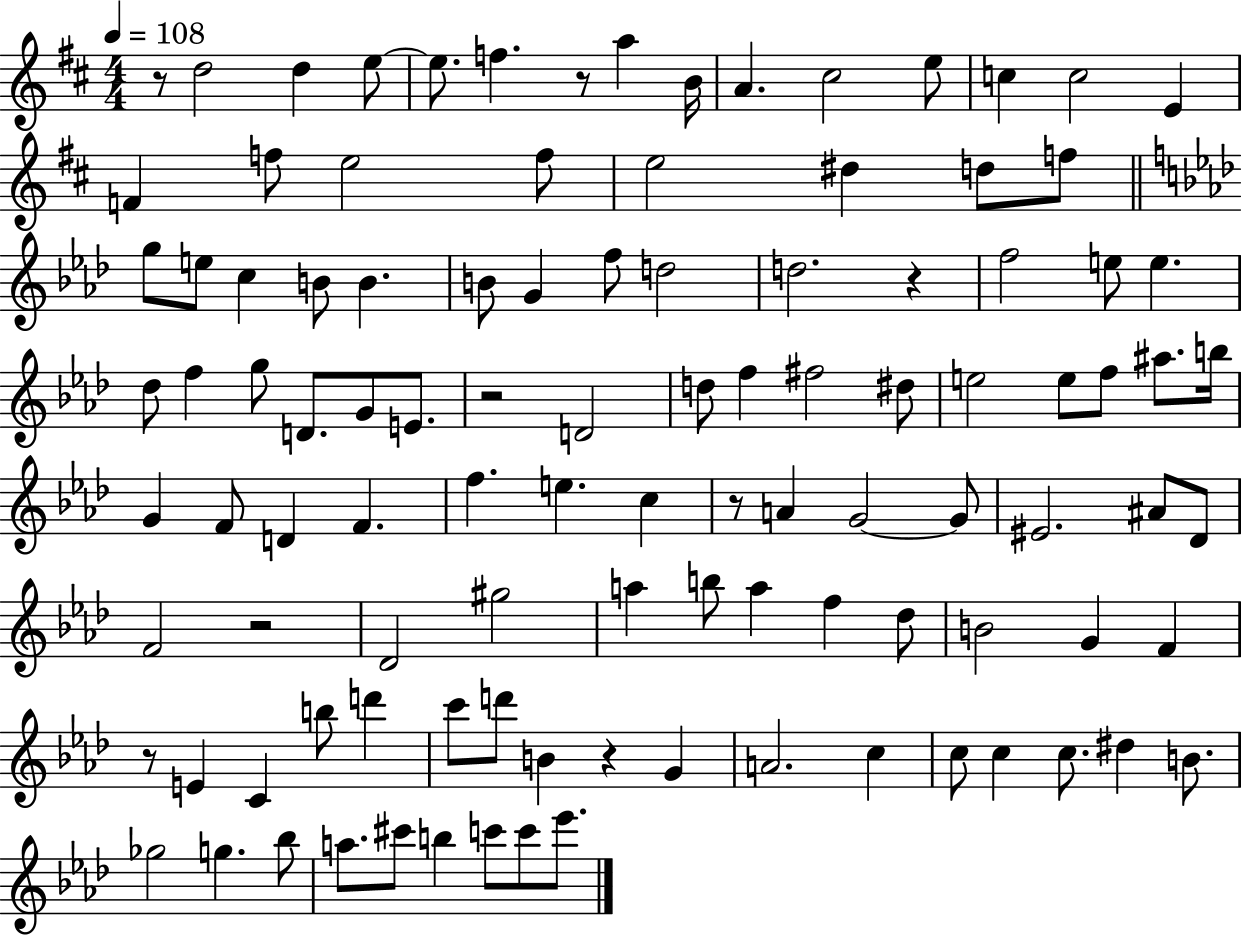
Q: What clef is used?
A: treble